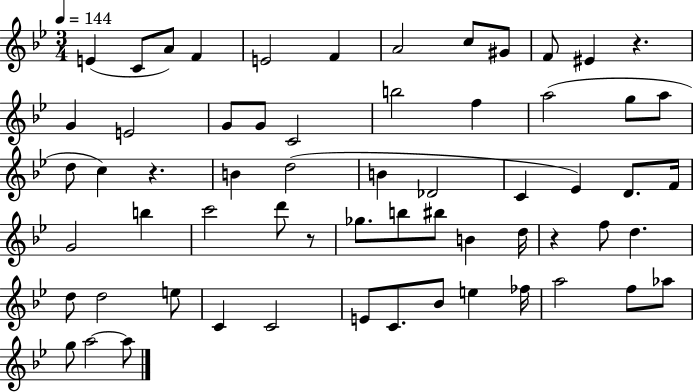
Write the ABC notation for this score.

X:1
T:
M:3/4
L:1/8
Q:1/4=144
K:Bb
(=E2 C A) F2 | =E4 F2 | A4 c ^G | F ^E2 z3 |
G2 =E4 | G G C4 | =b4 f2 | (a4 g a |
d c2) z3 | =B2 (d4 | =B2 _D4 | C2 E2) D3/2 F/2 |
G4 =b2 | c'4 d' z | _g3/2 =b ^b =B2 d/2 | z2 f d3 |
d d4 =e | C2 C4 | =E C3/2 B =e2 _f/2 | a4 f _a |
g a4- a |]